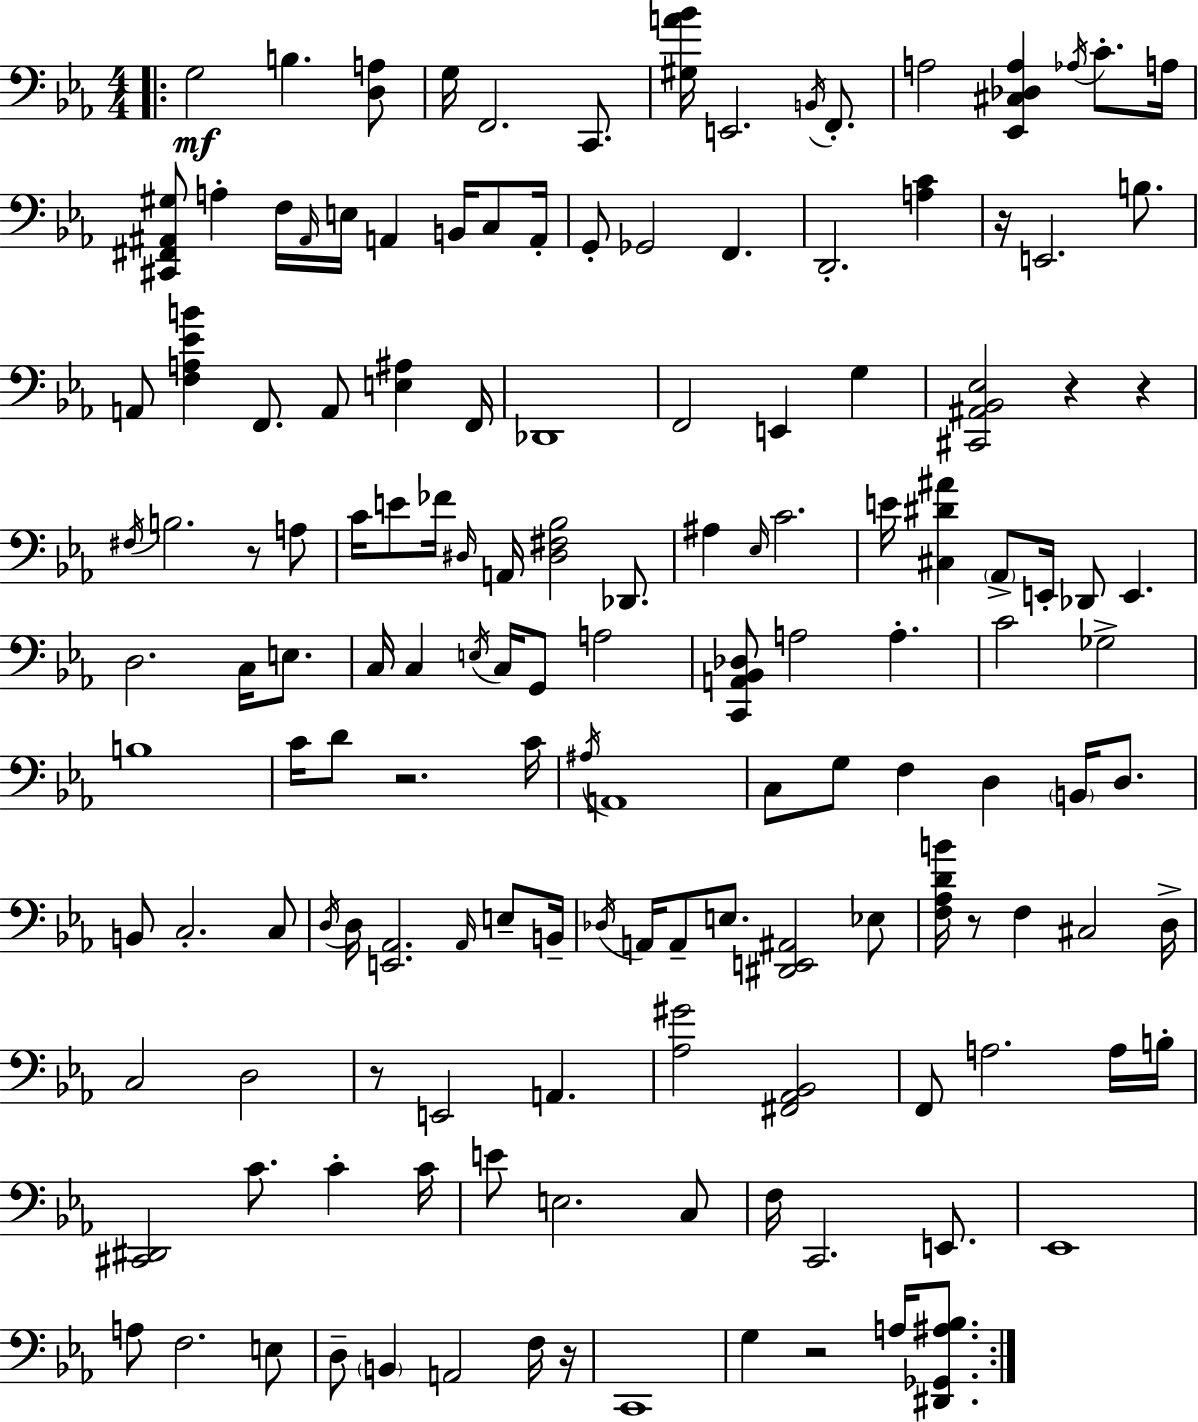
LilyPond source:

{
  \clef bass
  \numericTimeSignature
  \time 4/4
  \key c \minor
  \repeat volta 2 { \bar ".|:" g2\mf b4. <d a>8 | g16 f,2. c,8. | <gis a' bes'>16 e,2. \acciaccatura { b,16 } f,8.-. | a2 <ees, cis des a>4 \acciaccatura { aes16 } c'8.-. a16 | \break <cis, fis, ais, gis>8 a4-. f16 \grace { ais,16 } e16 a,4 b,16 c8 a,16-. | g,8-. ges,2 f,4. | d,2.-. <a c'>4 | r16 e,2. b8. | \break a,8 <f a ees' b'>4 f,8. a,8 <e ais>4 f,16 | des,1 | f,2 e,4 g4 | <cis, ais, bes, ees>2 r4 r4 | \break \acciaccatura { fis16 } b2. r8 a8 | c'16 e'8 fes'16 \grace { dis16 } a,16 <dis fis bes>2 des,8. | ais4 \grace { ees16 } c'2. | e'16 <cis dis' ais'>4 \parenthesize aes,8-> e,16-. des,8 e,4. | \break d2. c16 e8. | c16 c4 \acciaccatura { e16 } c16 g,8 a2 | <c, a, bes, des>8 a2 a4.-. | c'2 ges2-> | \break b1 | c'16 d'8 r2. c'16 | \acciaccatura { ais16 } a,1 | c8 g8 f4 d4 \parenthesize b,16 d8. | \break b,8 c2.-. c8 | \acciaccatura { d16 } d16 <e, aes,>2. \grace { aes,16 } e8-- b,16-- | \acciaccatura { des16 } a,16 a,8-- e8. <dis, e, ais,>2 ees8 | <f aes d' b'>16 r8 f4 cis2 d16-> | \break c2 d2 | r8 e,2 a,4. | <aes gis'>2 <fis, aes, bes,>2 | f,8 a2. a16 b16-. | \break <cis, dis,>2 c'8. c'4-. c'16 | e'8 e2. c8 | f16 c,2. e,8. | ees,1 | \break a8 f2. e8 | d8-- \parenthesize b,4 a,2 f16 r16 | c,1 | g4 r2 a16 <dis, ges, ais bes>8. | \break }
}